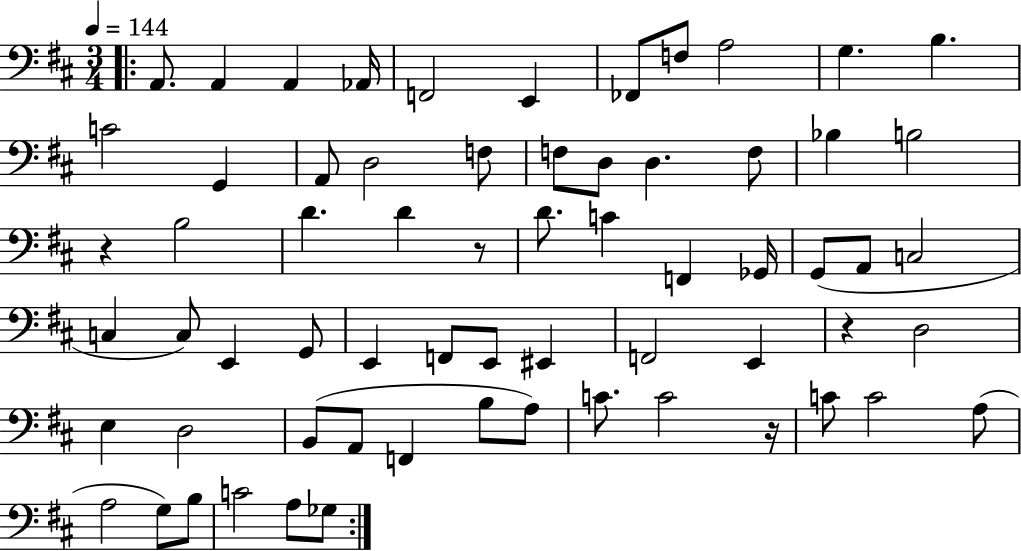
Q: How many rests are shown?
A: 4